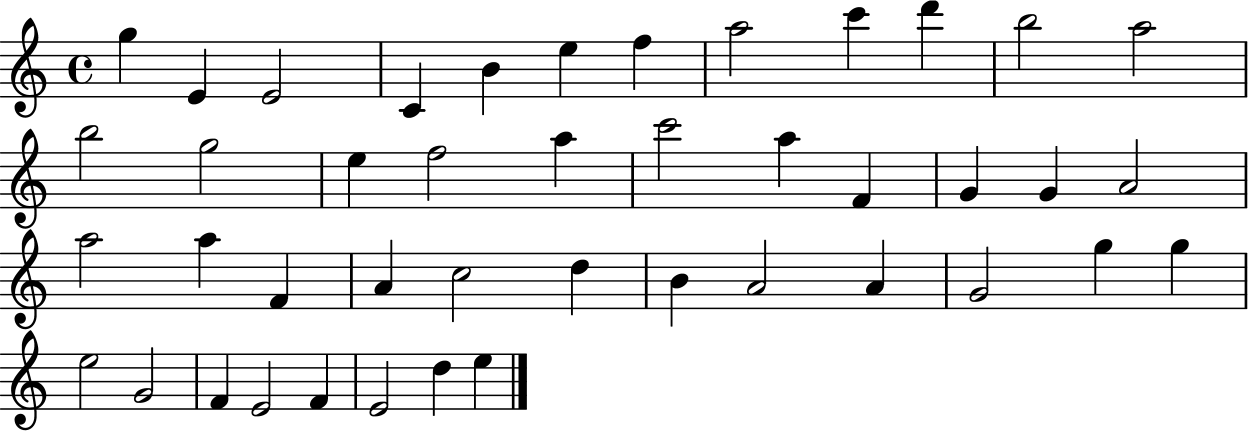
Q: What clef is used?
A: treble